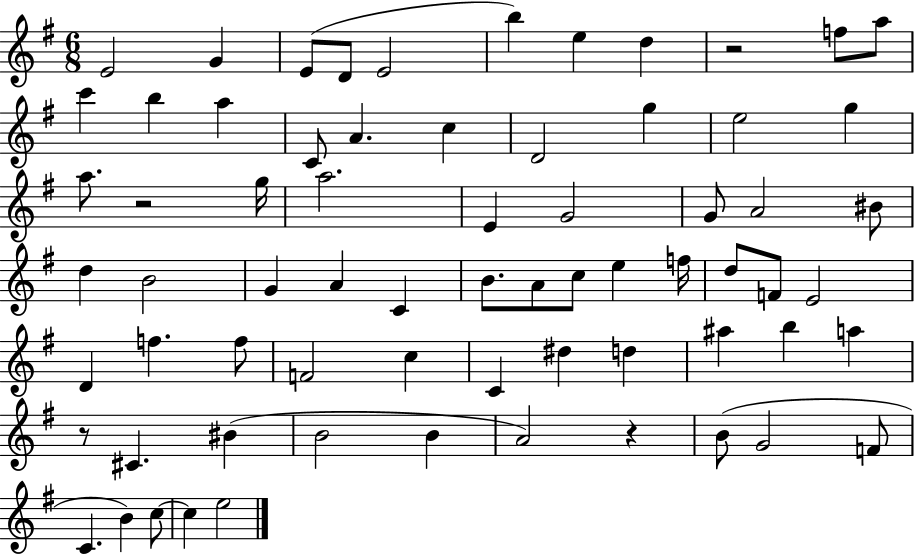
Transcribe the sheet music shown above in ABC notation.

X:1
T:
M:6/8
L:1/8
K:G
E4 G2 | (E D E4 | b2) e2 d2 | z4 =f a |
c'2 b2 a2 | C A3 c2 | D4 g2 | e4 g2 |
a3/2 z4 g/2 | a6 | E2 G4 | G A4 ^B |
d2 B4 | G2 A2 C2 | B3/2 A c e2 =f/2 | d =F E4 |
D2 =f3 =f | =F4 c2 | C2 ^d2 =d2 | ^a2 b2 =a2 |
z ^C3 (^B2 | B4 B2 | A4) z2 | (B G4 =F |
C3 B2) c- | c2 e4 |]